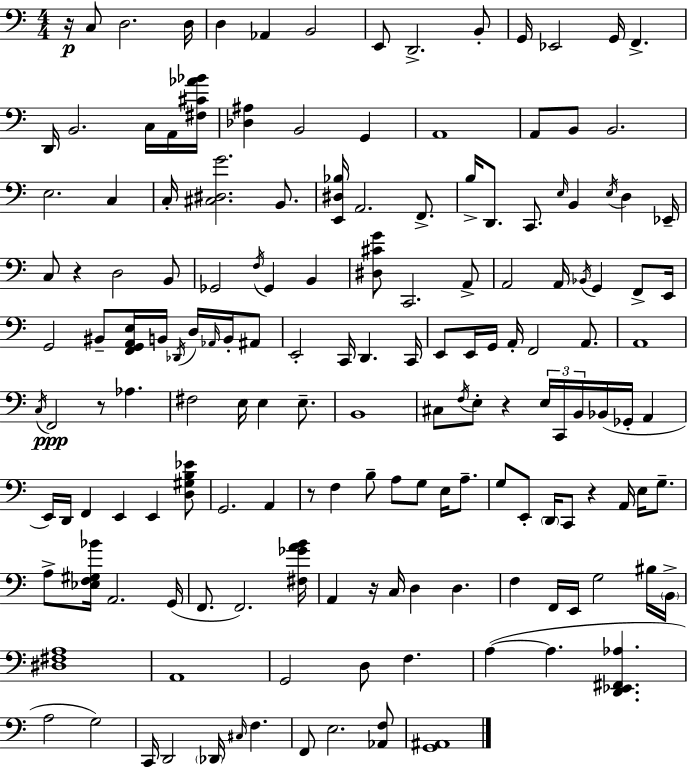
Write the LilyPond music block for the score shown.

{
  \clef bass
  \numericTimeSignature
  \time 4/4
  \key c \major
  r16\p c8 d2. d16 | d4 aes,4 b,2 | e,8 d,2.-> b,8-. | g,16 ees,2 g,16 f,4.-> | \break d,16 b,2. c16 a,16 <fis cis' aes' bes'>16 | <des ais>4 b,2 g,4 | a,1 | a,8 b,8 b,2. | \break e2. c4 | c16-. <cis dis g'>2. b,8. | <e, dis bes>16 a,2. f,8.-> | b16-> d,8. c,8. \grace { e16 } b,4 \acciaccatura { e16 } d4 ees,16-- | \break c8 r4 d2 b,8 | ges,2 \acciaccatura { f16 } ges,4 b,4 | <dis cis' g'>8 c,2. a,8-> | a,2 a,16 \acciaccatura { bes,16 } g,4 f,8-> e,16 | \break g,2 bis,8-- <f, g, a, e>16 b,16 \acciaccatura { des,16 } d16 \grace { aes,16 } b,16-. ais,8 | e,2-. c,16 d,4. c,16 | e,8 e,16 g,16 a,16-. f,2 a,8. | a,1 | \break \acciaccatura { c16 }\ppp f,2 r8 aes4. | fis2 e16 e4 e8.-- | b,1 | cis8 \acciaccatura { f16 } e8-. r4 \tuplet 3/2 { e16 c,16 b,16 } bes,16( ges,16-. a,4 | \break e,16) d,16 f,4 e,4 e,4 <d gis b ees'>8 | g,2. a,4 | r8 f4 b8-- a8 g8 e16 a8.-- | g8 e,8-. \parenthesize d,16 c,8 r4 a,16 e16 g8.-- | \break a8-> <ees f gis bes'>16 a,2. g,16( | f,8. f,2.) <fis ges' a' b'>16 | a,4 r16 c16 d4 d4. | f4 f,16 e,16 g2 bis16 \parenthesize b,16-> | \break <dis fis a>1 | a,1 | g,2 d8 f4. | a4~( a4. <d, ees, fis, aes>4. | \break a2 g2) | c,16 d,2 \parenthesize des,16 \grace { cis16 } f4. | f,8 e2. <aes, f>8 | <g, ais,>1 | \break \bar "|."
}